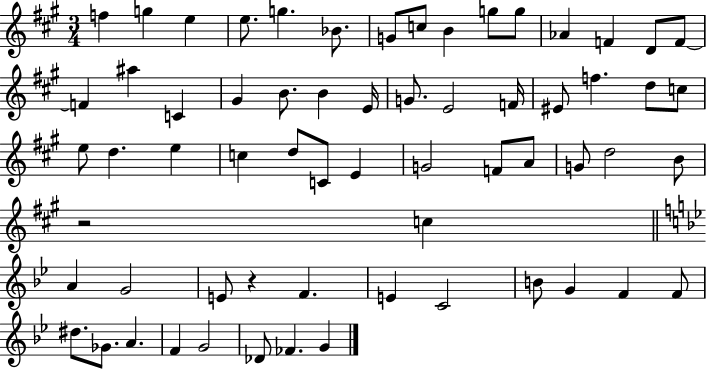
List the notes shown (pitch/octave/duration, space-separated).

F5/q G5/q E5/q E5/e. G5/q. Bb4/e. G4/e C5/e B4/q G5/e G5/e Ab4/q F4/q D4/e F4/e F4/q A#5/q C4/q G#4/q B4/e. B4/q E4/s G4/e. E4/h F4/s E#4/e F5/q. D5/e C5/e E5/e D5/q. E5/q C5/q D5/e C4/e E4/q G4/h F4/e A4/e G4/e D5/h B4/e R/h C5/q A4/q G4/h E4/e R/q F4/q. E4/q C4/h B4/e G4/q F4/q F4/e D#5/e. Gb4/e. A4/q. F4/q G4/h Db4/e Fb4/q. G4/q